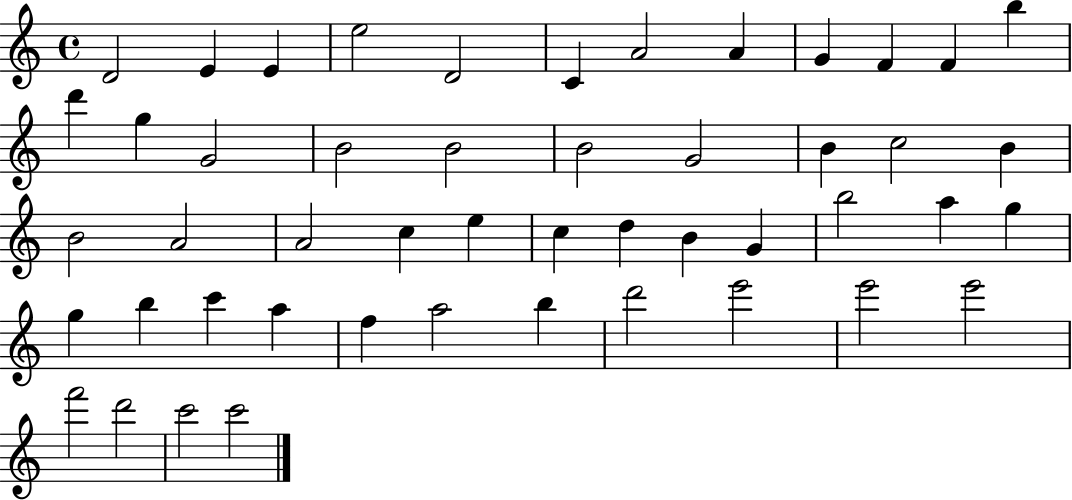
D4/h E4/q E4/q E5/h D4/h C4/q A4/h A4/q G4/q F4/q F4/q B5/q D6/q G5/q G4/h B4/h B4/h B4/h G4/h B4/q C5/h B4/q B4/h A4/h A4/h C5/q E5/q C5/q D5/q B4/q G4/q B5/h A5/q G5/q G5/q B5/q C6/q A5/q F5/q A5/h B5/q D6/h E6/h E6/h E6/h F6/h D6/h C6/h C6/h